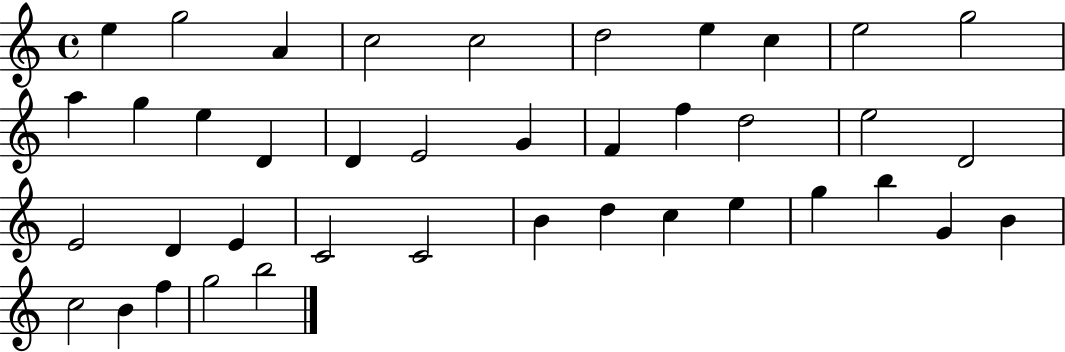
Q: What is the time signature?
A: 4/4